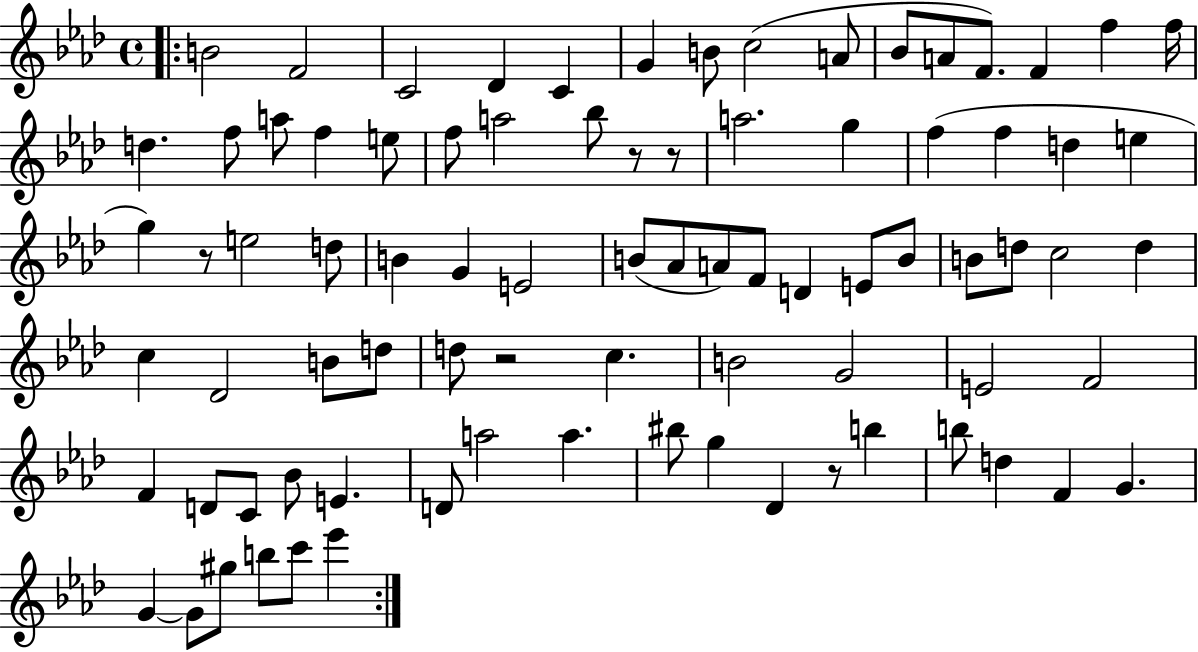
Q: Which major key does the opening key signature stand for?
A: Ab major